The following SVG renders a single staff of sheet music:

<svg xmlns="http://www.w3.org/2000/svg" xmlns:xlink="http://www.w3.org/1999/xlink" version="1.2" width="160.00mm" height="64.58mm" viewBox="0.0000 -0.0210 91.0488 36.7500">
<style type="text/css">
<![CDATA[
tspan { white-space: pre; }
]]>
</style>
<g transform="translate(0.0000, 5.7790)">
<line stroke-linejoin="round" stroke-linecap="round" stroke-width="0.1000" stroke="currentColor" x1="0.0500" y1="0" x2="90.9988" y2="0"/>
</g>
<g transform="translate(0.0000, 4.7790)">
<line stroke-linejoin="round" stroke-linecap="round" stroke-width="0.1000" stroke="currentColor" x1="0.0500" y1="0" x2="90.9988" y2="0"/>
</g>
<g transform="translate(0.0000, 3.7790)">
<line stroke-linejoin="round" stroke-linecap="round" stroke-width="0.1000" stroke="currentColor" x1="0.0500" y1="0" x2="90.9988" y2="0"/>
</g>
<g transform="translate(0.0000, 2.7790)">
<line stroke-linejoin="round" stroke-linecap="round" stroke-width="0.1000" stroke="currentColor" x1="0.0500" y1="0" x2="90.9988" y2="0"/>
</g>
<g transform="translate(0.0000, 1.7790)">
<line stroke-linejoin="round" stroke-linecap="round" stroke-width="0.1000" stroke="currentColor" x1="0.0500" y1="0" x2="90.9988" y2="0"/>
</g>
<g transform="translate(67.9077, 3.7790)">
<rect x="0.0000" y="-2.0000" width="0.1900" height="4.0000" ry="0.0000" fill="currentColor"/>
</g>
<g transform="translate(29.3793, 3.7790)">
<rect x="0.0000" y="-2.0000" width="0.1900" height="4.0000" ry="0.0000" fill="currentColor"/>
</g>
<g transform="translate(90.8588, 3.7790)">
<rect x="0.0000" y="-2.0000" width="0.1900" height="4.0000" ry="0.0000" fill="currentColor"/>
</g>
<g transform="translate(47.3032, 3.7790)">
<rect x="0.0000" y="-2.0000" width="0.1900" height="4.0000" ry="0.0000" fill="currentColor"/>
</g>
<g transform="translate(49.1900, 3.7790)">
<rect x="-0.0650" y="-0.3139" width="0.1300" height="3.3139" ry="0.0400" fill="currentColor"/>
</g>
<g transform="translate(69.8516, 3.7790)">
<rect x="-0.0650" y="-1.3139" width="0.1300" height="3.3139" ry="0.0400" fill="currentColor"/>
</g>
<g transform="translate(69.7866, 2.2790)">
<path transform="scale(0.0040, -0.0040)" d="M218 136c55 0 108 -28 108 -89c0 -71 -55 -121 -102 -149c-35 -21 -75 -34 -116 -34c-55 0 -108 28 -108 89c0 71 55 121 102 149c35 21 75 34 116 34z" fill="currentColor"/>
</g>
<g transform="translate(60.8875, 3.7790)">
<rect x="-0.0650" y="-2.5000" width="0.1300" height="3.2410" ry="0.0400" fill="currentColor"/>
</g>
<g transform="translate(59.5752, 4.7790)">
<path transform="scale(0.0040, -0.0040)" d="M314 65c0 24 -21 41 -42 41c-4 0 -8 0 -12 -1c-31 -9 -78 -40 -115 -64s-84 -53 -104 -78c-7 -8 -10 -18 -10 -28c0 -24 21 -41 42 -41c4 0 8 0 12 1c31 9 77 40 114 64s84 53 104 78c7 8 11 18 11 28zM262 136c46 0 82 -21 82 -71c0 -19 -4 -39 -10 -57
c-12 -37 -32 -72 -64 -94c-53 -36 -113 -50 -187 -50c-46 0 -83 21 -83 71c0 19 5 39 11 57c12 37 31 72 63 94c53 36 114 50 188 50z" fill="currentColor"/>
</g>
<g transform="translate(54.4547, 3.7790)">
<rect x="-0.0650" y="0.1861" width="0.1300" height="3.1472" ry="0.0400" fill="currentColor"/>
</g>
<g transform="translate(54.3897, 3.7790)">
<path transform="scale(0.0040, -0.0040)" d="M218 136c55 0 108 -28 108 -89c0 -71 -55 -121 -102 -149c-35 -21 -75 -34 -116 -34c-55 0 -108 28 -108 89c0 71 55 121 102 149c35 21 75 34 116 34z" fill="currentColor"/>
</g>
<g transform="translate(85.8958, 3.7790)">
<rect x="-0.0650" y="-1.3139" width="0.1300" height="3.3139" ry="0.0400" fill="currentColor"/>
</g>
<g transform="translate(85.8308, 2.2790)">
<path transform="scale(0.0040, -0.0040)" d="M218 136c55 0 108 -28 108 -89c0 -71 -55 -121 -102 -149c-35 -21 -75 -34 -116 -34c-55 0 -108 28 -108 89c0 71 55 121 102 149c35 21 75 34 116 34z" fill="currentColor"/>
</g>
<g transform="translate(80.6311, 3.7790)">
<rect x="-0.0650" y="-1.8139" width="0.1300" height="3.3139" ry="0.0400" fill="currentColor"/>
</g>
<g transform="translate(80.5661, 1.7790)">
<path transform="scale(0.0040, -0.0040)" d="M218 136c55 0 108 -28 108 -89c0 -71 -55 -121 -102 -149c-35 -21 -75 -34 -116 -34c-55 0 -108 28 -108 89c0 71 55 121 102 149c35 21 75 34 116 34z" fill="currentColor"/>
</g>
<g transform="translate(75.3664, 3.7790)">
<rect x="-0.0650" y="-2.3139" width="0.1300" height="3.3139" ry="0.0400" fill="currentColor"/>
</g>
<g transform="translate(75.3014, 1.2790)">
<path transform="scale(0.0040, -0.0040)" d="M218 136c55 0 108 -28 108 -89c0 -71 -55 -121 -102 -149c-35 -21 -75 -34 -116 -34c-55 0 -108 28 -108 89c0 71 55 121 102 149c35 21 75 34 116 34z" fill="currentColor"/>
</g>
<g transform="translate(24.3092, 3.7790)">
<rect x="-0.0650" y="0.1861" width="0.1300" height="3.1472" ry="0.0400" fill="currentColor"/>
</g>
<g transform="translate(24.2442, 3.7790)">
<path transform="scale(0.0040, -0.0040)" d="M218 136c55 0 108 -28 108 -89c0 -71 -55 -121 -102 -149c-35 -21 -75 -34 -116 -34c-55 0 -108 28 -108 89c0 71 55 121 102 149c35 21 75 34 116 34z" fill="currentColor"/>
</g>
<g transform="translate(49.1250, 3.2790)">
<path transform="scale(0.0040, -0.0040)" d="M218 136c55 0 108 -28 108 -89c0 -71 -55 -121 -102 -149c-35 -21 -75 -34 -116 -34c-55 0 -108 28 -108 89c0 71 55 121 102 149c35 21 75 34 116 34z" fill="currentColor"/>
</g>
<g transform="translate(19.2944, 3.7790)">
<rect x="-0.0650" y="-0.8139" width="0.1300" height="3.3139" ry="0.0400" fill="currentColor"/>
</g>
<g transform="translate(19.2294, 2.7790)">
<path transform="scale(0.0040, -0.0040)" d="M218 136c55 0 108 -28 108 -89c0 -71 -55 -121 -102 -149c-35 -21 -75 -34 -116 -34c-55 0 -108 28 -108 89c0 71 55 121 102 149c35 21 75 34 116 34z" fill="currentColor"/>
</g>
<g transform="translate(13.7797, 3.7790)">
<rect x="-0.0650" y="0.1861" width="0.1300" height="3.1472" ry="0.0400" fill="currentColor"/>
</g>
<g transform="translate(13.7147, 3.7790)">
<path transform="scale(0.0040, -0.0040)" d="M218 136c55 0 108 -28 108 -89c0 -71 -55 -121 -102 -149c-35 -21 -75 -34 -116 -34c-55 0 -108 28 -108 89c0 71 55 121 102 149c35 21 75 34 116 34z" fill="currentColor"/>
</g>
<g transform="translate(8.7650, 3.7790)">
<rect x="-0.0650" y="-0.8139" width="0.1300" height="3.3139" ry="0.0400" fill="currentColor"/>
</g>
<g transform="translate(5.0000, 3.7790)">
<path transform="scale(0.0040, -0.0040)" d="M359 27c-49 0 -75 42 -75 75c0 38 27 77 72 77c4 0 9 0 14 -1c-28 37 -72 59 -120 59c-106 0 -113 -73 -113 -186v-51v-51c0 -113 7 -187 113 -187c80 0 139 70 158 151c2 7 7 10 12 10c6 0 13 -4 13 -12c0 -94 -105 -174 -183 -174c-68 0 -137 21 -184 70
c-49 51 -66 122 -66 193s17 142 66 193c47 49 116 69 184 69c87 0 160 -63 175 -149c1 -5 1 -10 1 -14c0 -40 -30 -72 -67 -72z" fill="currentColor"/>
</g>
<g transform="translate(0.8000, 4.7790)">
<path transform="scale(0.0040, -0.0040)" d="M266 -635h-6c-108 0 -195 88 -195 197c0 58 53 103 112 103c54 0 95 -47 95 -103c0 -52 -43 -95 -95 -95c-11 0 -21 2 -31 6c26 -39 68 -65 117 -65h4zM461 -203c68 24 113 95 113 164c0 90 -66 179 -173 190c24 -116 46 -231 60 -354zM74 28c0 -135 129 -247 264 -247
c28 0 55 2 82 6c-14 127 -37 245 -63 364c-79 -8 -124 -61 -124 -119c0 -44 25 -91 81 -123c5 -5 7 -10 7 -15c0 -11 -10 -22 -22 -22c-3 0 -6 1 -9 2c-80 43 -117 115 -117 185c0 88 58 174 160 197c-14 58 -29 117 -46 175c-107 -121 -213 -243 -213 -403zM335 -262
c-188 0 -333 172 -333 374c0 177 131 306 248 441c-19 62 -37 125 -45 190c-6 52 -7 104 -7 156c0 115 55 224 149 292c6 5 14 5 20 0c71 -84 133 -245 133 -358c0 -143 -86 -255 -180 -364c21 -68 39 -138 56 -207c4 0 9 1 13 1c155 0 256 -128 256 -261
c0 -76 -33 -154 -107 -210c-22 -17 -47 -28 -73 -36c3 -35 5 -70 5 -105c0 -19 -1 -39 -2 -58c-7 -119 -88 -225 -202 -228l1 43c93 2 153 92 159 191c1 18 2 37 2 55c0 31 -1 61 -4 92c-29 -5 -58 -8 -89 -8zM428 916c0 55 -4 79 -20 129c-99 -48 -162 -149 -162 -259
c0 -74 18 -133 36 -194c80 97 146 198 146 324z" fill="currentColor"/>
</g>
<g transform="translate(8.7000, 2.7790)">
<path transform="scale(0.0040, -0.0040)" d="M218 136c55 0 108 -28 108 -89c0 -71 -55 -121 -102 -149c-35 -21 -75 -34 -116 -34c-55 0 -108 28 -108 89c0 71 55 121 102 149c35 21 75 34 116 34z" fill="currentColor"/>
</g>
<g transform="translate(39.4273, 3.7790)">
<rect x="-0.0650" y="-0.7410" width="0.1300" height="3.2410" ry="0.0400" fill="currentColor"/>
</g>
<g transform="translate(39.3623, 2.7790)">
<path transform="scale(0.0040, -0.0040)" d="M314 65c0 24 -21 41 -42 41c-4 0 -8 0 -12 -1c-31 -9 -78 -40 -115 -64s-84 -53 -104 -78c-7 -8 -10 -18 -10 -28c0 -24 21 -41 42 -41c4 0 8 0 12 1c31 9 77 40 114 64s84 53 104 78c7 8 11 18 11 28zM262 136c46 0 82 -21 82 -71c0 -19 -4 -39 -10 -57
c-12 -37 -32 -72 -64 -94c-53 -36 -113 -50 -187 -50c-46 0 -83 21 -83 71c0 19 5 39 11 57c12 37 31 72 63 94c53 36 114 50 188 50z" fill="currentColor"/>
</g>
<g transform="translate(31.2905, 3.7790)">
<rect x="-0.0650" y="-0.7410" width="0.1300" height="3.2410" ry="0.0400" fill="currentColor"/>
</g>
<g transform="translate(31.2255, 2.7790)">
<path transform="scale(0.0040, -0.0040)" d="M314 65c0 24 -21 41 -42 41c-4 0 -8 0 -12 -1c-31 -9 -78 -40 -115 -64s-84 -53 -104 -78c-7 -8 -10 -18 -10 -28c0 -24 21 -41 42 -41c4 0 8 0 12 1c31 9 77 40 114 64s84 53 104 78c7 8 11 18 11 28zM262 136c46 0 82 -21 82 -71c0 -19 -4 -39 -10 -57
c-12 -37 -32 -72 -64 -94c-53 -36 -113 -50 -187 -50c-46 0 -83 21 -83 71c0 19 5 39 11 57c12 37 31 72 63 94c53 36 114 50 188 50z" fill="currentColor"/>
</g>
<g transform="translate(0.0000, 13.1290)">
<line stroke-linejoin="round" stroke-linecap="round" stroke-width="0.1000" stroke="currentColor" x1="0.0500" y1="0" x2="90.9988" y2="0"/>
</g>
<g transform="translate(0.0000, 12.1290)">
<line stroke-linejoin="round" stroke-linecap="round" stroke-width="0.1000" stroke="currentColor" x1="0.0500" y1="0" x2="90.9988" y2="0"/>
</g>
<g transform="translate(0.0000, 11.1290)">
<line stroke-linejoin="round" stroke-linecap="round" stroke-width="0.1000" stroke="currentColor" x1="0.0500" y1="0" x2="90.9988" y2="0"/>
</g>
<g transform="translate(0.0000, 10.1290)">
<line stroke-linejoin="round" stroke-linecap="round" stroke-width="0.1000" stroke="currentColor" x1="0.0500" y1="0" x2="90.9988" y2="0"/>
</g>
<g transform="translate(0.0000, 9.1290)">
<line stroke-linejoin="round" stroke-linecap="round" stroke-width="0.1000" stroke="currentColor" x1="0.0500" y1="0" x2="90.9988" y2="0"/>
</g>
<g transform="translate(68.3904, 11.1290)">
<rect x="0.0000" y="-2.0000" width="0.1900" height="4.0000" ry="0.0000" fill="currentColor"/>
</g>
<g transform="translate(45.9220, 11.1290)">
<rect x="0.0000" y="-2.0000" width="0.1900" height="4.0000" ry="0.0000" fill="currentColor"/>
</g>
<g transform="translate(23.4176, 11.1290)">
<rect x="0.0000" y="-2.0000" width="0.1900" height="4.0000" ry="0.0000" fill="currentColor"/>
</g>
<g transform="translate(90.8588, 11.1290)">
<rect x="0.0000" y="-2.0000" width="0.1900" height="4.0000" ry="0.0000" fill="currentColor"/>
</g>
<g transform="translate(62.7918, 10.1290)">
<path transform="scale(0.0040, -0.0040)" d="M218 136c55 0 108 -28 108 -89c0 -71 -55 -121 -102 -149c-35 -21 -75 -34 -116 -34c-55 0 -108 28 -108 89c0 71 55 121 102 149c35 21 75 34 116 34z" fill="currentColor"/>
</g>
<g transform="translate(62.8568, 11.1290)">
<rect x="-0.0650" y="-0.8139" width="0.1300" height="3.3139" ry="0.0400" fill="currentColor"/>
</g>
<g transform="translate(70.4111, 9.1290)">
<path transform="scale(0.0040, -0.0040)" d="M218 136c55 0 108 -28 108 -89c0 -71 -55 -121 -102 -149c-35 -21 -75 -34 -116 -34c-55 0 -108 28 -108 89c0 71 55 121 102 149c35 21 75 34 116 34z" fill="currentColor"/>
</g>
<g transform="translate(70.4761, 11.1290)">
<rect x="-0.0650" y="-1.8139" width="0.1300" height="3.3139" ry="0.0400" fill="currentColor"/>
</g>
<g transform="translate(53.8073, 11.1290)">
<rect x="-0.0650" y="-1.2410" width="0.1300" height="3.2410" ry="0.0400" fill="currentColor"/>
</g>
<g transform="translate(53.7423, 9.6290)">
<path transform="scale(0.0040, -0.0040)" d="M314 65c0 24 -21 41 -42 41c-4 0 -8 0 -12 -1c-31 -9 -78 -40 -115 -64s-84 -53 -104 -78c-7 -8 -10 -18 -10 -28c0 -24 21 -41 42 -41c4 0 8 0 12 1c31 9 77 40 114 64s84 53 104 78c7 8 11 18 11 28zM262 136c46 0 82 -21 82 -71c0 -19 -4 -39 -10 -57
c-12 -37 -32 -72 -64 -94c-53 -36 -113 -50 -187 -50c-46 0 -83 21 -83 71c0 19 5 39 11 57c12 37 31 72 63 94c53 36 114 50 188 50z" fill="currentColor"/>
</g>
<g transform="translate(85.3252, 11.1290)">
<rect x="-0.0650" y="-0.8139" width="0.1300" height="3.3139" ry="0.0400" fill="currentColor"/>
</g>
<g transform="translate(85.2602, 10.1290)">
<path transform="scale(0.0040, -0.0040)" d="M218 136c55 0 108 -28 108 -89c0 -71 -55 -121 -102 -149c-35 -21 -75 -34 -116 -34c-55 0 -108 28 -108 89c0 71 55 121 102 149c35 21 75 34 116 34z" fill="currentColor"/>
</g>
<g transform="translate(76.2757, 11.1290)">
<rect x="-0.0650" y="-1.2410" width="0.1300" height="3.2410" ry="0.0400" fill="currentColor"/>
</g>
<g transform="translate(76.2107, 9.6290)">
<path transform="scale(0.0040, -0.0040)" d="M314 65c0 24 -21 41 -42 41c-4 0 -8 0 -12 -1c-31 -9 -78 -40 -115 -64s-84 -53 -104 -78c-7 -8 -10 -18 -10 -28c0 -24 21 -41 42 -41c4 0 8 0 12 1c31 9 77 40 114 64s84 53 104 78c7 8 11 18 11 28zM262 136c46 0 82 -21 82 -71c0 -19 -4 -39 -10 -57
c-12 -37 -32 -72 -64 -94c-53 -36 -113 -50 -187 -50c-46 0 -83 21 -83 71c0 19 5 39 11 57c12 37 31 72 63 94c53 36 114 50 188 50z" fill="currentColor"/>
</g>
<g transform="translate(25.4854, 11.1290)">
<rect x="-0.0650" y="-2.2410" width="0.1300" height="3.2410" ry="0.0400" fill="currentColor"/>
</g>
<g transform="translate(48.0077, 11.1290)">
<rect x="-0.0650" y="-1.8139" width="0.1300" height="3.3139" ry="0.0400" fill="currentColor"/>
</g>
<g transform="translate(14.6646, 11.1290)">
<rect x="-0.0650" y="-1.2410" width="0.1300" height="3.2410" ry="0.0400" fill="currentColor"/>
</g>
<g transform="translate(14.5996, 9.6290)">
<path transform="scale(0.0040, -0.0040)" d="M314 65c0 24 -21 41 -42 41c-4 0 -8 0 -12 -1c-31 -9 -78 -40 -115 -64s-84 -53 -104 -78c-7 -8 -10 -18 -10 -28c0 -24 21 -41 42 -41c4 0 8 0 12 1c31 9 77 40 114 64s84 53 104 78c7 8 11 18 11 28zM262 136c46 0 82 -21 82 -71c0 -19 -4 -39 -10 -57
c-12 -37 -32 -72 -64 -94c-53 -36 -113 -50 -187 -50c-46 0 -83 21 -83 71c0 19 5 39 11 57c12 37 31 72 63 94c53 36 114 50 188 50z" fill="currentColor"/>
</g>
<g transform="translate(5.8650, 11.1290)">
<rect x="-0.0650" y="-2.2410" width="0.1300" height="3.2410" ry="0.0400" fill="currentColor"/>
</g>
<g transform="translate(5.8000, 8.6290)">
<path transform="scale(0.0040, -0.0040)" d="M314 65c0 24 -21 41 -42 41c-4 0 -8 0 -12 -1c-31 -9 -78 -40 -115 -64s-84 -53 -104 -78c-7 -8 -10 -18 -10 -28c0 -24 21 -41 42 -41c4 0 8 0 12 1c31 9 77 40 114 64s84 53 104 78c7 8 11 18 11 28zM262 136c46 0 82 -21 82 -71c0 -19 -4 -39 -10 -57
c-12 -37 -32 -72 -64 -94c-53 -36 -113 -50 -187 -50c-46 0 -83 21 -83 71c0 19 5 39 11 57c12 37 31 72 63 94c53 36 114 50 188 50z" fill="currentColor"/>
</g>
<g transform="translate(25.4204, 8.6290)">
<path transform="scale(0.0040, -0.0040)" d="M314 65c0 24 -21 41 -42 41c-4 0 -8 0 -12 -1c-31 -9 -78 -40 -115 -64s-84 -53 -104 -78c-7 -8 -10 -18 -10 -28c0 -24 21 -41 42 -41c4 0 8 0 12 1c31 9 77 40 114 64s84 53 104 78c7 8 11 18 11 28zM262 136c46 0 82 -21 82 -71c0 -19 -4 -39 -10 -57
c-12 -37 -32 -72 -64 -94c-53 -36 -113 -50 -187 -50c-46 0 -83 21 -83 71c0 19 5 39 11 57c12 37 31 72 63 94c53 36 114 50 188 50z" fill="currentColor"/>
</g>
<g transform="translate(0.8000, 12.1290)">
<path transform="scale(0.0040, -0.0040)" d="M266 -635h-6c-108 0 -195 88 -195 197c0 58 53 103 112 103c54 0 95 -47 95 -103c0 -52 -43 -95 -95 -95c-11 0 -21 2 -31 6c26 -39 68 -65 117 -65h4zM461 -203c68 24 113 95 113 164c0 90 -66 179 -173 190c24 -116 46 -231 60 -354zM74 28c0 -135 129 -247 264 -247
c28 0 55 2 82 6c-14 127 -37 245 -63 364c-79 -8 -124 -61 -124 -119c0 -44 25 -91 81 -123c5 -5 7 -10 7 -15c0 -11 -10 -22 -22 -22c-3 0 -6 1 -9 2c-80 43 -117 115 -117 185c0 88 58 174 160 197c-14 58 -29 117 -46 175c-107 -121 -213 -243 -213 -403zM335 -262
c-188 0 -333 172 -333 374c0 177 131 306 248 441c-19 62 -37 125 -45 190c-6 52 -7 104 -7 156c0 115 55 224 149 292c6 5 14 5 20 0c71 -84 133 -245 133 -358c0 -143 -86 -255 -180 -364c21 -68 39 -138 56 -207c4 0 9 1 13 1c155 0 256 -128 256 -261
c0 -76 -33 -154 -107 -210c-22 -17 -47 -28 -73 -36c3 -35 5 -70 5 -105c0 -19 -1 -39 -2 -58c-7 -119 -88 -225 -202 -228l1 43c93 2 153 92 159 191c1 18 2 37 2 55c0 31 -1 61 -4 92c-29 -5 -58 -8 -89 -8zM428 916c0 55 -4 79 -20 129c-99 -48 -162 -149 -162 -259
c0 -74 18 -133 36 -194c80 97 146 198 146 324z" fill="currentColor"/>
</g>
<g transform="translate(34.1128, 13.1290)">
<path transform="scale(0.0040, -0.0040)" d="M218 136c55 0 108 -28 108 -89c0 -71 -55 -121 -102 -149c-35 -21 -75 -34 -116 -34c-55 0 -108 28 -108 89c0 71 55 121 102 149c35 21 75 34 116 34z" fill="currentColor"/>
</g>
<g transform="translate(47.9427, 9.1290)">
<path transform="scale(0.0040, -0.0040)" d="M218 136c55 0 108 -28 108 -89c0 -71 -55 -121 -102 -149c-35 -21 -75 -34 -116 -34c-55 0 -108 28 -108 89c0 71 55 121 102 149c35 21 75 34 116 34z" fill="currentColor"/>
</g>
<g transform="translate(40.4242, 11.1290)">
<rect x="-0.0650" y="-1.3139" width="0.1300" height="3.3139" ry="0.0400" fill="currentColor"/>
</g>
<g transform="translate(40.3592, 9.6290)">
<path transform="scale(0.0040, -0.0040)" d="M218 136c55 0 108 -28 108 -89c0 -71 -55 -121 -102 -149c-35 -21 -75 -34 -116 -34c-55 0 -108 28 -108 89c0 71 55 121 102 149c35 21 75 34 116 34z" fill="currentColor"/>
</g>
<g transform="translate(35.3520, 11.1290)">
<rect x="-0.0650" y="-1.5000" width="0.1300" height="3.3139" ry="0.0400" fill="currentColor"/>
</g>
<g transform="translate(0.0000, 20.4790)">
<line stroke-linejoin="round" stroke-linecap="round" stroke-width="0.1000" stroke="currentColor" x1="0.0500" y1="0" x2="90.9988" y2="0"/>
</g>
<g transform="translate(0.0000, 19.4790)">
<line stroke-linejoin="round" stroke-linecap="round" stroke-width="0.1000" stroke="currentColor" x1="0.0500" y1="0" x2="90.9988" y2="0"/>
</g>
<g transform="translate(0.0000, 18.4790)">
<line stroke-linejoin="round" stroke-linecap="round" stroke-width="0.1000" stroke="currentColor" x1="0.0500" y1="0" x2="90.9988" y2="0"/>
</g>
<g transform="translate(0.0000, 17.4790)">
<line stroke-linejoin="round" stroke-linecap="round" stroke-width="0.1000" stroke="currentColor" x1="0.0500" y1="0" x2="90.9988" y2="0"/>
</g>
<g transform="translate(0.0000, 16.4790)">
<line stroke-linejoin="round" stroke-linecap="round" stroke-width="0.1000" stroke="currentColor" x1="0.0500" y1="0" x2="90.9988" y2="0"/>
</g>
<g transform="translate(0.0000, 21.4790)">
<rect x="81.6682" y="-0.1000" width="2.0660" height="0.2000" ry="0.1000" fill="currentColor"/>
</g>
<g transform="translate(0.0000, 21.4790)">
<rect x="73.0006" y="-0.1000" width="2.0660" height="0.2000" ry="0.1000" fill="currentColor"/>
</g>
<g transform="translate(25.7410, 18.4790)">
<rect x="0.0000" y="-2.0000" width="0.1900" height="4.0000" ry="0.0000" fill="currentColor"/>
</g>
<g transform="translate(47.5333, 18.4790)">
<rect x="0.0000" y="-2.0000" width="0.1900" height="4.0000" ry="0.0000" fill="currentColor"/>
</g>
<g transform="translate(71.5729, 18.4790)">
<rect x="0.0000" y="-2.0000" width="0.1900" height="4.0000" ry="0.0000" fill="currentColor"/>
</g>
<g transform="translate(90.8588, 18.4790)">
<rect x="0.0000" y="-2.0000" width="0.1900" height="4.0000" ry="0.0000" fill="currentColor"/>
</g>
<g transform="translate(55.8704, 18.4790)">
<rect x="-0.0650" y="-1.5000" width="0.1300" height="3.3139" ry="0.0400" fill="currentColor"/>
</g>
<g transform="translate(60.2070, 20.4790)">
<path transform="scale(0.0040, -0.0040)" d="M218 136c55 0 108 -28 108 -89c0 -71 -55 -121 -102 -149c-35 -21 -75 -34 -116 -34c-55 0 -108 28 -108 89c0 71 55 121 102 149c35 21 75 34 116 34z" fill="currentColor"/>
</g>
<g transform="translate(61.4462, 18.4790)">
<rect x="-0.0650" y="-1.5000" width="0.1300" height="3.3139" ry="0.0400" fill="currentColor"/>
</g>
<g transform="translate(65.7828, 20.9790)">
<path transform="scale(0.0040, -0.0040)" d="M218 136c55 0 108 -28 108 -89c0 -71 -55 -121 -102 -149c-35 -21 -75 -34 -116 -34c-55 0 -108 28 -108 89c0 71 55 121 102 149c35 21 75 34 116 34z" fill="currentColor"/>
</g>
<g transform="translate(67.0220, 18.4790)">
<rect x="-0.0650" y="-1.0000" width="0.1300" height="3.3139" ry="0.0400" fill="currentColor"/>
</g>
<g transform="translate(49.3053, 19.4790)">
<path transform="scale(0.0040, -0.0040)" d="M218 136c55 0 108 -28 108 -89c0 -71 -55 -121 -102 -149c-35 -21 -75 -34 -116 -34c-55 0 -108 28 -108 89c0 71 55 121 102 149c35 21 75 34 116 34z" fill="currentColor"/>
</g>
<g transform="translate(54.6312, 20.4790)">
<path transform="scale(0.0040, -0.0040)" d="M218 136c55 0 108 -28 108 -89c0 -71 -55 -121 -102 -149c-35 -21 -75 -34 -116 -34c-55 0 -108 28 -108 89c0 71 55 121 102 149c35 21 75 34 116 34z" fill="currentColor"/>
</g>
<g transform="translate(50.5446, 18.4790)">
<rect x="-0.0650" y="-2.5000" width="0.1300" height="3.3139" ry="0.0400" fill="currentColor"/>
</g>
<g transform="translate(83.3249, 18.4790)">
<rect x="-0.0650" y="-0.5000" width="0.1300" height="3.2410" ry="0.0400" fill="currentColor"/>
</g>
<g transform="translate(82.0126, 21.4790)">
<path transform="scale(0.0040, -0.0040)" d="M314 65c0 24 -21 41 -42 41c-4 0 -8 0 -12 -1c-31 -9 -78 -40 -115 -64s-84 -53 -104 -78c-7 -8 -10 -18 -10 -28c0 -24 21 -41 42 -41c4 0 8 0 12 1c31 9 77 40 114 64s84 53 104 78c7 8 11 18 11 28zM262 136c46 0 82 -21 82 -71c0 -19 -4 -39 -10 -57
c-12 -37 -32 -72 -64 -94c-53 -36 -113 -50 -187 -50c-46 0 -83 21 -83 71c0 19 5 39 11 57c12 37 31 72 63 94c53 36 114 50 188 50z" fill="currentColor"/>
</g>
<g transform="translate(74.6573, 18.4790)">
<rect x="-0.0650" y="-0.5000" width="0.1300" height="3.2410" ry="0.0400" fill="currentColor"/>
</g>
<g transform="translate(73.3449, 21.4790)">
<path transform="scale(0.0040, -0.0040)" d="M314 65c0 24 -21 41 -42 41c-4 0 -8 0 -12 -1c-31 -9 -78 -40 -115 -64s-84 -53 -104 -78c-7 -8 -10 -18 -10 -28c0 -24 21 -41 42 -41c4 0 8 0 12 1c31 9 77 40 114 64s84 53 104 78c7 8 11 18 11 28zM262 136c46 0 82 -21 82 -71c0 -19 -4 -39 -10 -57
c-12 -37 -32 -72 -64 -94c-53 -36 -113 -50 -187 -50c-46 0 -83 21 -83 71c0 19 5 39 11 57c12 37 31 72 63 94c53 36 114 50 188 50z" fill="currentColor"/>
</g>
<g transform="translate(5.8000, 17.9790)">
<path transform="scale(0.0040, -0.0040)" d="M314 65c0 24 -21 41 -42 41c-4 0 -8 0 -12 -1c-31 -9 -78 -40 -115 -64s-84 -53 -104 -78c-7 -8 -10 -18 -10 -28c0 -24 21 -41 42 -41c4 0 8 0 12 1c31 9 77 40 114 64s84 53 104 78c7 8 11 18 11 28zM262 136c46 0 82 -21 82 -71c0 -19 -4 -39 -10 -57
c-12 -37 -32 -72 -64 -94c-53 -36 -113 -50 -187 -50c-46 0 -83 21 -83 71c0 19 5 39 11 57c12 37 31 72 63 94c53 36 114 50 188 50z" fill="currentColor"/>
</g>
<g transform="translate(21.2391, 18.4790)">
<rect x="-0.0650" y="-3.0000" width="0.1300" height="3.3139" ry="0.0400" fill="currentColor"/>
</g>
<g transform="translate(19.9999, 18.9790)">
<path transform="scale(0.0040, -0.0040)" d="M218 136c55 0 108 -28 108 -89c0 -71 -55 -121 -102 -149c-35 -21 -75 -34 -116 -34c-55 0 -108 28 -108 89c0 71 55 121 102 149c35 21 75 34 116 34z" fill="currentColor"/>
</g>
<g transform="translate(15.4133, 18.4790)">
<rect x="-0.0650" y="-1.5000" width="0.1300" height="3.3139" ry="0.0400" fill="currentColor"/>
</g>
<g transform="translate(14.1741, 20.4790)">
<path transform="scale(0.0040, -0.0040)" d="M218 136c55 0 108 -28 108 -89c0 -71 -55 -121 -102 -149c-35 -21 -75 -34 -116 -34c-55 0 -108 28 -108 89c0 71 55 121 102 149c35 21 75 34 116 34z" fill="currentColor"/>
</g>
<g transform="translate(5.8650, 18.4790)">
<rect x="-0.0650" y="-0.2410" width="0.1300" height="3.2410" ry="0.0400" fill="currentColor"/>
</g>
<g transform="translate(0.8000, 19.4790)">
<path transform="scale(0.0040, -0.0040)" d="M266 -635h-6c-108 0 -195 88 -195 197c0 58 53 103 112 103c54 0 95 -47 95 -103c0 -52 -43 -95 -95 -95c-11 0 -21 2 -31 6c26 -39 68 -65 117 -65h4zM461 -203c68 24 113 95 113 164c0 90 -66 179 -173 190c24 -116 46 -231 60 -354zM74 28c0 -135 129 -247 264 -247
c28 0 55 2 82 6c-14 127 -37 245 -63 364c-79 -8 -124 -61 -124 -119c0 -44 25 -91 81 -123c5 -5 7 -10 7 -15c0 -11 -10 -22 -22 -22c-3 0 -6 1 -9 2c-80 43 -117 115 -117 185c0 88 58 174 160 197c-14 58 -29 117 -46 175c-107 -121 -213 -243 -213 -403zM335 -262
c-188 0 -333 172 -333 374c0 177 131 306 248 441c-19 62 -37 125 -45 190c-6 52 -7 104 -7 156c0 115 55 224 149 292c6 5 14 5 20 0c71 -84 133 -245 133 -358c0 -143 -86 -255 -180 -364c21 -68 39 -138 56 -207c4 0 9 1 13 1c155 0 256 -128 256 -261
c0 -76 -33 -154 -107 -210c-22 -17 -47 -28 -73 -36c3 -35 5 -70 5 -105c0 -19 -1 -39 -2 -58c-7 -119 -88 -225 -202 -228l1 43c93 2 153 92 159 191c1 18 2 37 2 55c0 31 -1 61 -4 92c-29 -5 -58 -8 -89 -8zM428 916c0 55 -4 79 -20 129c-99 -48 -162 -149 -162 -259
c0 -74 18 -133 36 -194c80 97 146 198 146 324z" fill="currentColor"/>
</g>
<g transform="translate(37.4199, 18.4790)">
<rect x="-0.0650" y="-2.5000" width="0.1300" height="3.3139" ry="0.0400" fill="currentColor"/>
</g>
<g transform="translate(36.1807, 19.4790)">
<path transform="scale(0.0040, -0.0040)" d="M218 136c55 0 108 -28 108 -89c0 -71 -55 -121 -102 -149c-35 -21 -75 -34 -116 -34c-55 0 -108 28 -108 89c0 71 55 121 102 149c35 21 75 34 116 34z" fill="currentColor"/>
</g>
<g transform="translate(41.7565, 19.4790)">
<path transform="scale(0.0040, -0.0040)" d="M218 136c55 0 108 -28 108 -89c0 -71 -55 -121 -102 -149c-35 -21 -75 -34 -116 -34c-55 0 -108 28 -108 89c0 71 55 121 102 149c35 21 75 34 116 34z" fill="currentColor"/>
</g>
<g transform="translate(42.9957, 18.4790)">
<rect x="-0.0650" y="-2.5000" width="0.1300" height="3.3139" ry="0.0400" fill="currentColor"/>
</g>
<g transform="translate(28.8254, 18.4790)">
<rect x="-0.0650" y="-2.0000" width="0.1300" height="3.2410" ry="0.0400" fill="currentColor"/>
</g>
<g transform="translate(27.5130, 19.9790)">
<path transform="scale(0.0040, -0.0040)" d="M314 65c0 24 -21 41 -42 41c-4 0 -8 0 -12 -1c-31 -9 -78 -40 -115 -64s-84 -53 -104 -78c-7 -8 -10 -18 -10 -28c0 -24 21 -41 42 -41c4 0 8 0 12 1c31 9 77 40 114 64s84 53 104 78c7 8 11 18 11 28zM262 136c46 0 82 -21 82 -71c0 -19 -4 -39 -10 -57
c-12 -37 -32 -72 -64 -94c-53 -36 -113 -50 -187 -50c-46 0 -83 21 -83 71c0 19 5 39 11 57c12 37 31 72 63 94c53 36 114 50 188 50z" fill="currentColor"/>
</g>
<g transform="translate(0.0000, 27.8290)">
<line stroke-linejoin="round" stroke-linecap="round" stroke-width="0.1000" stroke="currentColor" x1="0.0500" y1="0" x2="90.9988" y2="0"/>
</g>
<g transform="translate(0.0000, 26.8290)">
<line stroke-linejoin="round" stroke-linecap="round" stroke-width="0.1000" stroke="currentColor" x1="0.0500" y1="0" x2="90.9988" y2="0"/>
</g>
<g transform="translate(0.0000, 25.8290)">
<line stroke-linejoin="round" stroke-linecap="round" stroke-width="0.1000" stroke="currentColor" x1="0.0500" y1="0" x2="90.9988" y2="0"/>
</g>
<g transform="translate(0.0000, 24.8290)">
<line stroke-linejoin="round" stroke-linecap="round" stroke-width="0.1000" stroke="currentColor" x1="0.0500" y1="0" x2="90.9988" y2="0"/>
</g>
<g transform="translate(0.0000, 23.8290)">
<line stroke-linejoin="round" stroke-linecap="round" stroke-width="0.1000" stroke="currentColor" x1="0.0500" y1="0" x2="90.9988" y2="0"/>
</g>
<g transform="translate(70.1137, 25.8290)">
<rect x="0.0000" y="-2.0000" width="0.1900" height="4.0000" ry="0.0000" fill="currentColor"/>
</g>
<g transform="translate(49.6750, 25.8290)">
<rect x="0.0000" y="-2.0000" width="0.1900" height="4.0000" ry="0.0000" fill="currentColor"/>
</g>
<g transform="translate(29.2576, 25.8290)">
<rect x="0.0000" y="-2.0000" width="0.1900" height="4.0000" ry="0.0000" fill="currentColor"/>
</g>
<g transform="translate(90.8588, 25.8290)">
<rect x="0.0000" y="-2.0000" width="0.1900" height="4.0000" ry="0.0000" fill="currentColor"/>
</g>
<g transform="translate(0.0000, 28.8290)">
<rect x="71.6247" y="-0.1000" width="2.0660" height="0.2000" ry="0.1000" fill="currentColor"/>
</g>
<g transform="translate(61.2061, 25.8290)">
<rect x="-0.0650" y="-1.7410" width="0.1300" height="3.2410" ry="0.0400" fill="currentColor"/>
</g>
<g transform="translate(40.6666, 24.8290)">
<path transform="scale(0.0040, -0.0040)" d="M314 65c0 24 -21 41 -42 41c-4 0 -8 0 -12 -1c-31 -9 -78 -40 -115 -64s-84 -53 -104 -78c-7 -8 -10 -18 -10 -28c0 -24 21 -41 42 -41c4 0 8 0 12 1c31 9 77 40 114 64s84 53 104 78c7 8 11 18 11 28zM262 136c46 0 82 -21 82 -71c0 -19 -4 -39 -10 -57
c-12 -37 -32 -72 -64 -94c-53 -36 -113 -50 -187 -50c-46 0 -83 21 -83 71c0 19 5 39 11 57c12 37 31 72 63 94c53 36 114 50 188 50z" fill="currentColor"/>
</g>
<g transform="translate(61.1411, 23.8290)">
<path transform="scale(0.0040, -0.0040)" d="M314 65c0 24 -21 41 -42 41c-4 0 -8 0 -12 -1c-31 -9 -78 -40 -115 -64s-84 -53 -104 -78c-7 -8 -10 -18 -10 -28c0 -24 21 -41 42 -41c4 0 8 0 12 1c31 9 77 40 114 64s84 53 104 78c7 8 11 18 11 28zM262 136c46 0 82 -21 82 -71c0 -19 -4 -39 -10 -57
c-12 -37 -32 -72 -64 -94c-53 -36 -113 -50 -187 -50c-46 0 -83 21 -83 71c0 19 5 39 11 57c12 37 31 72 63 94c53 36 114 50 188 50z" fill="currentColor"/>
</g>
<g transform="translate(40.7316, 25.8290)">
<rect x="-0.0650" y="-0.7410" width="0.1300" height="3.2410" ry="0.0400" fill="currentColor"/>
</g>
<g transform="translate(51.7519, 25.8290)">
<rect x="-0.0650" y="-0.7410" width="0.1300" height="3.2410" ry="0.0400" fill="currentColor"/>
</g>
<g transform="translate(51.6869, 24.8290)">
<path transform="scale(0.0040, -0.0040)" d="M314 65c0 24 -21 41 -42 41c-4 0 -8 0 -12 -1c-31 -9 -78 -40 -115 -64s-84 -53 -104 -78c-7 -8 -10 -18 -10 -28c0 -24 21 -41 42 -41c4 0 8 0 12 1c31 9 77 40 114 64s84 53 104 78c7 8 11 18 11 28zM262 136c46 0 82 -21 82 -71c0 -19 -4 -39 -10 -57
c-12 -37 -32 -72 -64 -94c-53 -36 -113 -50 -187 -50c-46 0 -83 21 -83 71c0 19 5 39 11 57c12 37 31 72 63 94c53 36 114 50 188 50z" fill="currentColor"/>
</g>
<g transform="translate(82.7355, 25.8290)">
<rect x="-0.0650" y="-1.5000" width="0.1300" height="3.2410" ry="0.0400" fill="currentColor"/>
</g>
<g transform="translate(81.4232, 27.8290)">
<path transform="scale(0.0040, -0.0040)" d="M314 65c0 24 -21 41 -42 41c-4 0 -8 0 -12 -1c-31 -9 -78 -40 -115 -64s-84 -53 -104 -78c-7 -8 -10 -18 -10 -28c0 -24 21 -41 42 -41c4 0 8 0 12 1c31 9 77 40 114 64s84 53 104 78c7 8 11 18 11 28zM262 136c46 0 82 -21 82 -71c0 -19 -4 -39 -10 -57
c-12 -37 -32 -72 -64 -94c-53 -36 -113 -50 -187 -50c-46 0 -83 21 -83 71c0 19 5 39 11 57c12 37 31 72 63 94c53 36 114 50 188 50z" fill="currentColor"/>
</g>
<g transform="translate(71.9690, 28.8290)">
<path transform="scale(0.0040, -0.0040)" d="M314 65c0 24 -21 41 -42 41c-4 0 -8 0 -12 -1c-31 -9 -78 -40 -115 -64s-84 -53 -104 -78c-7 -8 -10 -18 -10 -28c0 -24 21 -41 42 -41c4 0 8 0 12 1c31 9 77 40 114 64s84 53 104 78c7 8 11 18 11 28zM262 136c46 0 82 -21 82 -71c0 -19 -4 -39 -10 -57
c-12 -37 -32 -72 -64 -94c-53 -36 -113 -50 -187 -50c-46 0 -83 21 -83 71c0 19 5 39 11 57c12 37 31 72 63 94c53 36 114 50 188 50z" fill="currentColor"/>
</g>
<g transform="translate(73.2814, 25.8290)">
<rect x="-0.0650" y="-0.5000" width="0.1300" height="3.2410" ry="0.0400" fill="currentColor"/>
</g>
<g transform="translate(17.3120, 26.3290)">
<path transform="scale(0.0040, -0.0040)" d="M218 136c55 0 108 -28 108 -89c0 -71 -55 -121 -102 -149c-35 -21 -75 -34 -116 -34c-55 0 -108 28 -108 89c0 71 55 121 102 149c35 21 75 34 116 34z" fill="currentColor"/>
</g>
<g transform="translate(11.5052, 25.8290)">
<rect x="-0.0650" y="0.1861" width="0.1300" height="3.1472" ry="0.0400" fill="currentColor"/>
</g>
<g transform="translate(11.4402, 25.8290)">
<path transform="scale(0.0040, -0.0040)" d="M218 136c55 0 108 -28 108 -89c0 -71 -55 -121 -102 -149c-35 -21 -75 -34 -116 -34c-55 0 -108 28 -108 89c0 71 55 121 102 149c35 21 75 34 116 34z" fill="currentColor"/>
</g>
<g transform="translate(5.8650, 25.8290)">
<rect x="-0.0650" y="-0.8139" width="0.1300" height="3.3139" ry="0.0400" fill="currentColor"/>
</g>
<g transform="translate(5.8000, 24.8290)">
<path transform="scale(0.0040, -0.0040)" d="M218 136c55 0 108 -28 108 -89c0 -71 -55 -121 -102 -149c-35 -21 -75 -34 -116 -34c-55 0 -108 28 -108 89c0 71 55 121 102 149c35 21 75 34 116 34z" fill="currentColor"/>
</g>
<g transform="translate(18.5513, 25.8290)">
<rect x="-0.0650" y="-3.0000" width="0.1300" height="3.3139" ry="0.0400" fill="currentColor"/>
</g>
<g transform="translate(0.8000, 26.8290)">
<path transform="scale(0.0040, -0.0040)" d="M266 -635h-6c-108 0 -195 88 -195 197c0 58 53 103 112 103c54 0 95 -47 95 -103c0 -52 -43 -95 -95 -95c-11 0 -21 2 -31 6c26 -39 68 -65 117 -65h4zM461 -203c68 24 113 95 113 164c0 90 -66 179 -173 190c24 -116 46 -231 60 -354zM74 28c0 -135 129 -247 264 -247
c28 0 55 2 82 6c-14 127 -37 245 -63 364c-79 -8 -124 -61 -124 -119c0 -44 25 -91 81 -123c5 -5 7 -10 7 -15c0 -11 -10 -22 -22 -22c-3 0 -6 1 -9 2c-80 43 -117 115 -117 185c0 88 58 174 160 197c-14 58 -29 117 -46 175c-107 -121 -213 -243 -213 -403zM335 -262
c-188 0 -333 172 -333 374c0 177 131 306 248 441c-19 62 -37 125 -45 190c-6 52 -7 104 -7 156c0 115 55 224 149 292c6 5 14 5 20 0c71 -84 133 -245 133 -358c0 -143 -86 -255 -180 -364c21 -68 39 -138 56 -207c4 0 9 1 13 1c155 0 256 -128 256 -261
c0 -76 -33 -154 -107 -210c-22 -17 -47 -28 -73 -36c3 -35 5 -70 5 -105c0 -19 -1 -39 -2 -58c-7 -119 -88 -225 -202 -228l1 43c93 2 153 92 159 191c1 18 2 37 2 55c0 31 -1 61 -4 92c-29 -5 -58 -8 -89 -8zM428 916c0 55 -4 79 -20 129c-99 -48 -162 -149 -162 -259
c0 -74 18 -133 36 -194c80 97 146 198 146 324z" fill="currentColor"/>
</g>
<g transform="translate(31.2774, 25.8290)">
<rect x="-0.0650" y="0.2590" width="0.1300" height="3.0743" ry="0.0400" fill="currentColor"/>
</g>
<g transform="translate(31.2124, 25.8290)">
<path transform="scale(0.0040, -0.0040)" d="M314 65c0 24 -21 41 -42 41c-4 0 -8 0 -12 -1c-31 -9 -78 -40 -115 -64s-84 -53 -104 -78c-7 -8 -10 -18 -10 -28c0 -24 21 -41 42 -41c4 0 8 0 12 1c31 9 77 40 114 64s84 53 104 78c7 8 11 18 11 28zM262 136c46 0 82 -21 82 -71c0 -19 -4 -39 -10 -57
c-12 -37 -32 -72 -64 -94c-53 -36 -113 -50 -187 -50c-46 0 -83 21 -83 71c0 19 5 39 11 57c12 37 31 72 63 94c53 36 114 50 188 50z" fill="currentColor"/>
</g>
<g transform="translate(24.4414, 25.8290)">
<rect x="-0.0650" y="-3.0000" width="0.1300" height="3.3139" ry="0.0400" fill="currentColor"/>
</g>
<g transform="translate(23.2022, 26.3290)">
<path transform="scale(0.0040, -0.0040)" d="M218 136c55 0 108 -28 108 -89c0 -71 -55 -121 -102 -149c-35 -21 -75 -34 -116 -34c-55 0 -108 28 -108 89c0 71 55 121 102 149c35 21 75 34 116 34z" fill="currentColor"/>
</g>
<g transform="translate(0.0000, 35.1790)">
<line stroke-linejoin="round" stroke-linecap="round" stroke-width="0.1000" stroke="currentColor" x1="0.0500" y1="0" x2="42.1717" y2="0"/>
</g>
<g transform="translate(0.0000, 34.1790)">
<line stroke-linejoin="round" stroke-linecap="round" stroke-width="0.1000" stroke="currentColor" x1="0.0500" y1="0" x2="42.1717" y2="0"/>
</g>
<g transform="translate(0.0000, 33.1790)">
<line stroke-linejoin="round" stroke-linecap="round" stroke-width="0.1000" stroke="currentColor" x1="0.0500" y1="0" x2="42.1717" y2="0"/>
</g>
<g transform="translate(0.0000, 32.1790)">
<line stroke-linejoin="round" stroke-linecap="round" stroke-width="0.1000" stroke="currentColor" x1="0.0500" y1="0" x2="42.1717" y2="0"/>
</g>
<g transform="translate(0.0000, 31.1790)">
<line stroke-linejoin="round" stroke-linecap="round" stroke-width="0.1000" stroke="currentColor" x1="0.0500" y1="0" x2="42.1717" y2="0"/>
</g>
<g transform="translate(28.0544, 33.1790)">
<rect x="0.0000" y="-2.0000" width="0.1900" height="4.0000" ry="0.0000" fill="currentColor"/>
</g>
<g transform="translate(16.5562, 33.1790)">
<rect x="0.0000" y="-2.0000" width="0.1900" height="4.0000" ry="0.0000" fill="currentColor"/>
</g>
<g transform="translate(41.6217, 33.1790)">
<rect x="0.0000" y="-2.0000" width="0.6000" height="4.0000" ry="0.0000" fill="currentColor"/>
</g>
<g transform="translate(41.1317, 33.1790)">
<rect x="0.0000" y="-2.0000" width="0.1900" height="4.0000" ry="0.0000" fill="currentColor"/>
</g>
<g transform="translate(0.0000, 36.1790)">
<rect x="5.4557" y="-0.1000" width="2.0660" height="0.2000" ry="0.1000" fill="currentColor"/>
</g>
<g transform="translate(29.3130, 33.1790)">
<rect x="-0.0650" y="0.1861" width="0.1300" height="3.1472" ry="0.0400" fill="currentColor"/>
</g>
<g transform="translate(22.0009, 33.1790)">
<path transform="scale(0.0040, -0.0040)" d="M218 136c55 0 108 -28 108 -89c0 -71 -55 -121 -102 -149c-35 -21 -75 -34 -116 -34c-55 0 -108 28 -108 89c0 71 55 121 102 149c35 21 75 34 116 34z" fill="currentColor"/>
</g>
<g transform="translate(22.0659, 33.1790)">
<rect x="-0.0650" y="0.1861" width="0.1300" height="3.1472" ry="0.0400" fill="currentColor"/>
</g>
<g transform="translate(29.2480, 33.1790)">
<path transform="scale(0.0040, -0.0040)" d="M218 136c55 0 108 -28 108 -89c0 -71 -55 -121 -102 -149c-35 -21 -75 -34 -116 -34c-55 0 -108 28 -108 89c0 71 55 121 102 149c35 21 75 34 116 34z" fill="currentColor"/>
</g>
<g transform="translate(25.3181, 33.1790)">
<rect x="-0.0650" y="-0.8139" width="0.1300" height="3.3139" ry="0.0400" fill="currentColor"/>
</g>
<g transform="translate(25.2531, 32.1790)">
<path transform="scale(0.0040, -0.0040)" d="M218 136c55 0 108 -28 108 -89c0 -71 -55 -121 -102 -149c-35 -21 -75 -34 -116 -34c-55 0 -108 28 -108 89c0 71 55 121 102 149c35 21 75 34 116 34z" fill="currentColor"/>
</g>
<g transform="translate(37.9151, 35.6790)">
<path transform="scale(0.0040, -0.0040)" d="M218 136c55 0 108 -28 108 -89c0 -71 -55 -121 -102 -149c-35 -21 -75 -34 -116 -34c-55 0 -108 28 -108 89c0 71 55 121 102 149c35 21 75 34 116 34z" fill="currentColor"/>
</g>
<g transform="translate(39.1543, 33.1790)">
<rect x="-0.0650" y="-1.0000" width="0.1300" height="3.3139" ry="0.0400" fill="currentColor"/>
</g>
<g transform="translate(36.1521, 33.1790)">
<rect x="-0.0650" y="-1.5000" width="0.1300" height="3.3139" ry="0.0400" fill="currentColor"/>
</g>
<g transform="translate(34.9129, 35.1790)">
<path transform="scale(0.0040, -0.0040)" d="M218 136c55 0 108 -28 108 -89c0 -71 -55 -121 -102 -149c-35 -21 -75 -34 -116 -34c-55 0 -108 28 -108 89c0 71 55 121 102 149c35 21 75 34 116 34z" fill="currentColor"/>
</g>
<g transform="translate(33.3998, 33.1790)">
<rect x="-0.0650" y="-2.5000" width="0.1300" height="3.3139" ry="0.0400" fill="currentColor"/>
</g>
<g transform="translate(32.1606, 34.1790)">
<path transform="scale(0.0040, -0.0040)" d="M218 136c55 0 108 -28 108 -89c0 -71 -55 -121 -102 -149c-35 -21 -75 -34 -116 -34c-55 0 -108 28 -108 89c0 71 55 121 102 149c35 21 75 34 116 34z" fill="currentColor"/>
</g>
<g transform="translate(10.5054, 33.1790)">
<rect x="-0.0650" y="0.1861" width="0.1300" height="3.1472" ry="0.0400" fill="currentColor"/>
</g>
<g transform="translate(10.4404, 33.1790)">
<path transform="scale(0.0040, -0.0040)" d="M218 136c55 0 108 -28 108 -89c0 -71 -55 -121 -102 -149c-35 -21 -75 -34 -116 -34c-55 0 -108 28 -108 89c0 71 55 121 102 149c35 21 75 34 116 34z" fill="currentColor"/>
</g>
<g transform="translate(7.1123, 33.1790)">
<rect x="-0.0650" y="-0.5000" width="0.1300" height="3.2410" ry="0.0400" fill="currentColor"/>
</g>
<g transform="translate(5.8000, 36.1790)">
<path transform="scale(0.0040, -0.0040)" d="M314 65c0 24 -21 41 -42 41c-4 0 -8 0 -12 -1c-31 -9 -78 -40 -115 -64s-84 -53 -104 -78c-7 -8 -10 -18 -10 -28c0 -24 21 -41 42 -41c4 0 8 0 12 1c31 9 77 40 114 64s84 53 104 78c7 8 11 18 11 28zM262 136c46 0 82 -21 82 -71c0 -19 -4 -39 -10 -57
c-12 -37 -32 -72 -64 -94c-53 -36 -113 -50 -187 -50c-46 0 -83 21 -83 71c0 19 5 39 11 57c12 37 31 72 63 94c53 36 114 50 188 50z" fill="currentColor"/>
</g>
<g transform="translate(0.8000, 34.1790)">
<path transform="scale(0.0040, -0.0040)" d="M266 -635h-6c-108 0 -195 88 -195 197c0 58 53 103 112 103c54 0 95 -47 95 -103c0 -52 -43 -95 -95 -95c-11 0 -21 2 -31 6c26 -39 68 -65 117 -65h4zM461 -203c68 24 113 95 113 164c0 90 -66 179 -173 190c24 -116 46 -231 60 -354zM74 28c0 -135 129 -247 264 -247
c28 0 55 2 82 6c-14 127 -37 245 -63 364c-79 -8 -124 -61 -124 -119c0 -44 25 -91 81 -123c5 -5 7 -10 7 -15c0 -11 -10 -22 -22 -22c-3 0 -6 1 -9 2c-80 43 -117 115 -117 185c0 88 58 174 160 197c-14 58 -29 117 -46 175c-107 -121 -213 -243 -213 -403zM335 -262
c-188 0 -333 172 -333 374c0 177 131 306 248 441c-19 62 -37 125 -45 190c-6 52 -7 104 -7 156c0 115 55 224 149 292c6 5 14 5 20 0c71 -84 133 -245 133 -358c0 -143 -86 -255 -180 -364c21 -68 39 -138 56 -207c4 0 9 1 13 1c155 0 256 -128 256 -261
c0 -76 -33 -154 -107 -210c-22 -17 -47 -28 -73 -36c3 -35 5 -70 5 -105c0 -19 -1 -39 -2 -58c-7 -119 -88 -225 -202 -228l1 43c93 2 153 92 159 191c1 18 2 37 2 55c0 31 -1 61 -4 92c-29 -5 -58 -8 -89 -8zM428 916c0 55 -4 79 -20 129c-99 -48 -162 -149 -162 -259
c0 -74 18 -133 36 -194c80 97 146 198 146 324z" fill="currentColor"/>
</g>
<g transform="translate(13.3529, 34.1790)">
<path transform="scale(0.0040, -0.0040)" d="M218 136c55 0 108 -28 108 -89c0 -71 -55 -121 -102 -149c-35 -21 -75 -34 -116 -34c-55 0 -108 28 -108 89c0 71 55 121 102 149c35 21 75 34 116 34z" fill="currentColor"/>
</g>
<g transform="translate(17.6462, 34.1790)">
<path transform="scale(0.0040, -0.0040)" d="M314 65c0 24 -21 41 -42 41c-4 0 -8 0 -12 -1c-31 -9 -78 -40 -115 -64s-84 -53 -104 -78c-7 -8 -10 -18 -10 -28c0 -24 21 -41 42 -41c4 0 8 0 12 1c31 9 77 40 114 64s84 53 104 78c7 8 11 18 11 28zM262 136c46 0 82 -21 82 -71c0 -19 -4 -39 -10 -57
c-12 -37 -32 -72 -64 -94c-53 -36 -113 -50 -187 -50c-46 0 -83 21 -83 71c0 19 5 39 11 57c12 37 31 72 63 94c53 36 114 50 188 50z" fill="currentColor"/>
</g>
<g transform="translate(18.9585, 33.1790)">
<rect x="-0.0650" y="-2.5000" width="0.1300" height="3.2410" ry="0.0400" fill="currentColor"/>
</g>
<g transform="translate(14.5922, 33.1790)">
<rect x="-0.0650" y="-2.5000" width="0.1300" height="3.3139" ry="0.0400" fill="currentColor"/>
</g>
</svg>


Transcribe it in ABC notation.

X:1
T:
M:C
L:1/8
K:C
d2 B2 d2 B2 | d4 d4 | c2 B2 G4 | e2 g2 f2 e2 |
g4 e4 | g4 E2 e2 | f2 e4 d2 | f2 e4 d2 |
c4 E2 A2 | F4 G2 G2 | G2 E2 E2 D2 | C4 C4 |
d2 B2 A2 A2 | B4 d4 | d4 f4 | C4 E4 |
C4 B2 G2 | G4 B2 d2 | B2 G2 E2 D2 |]